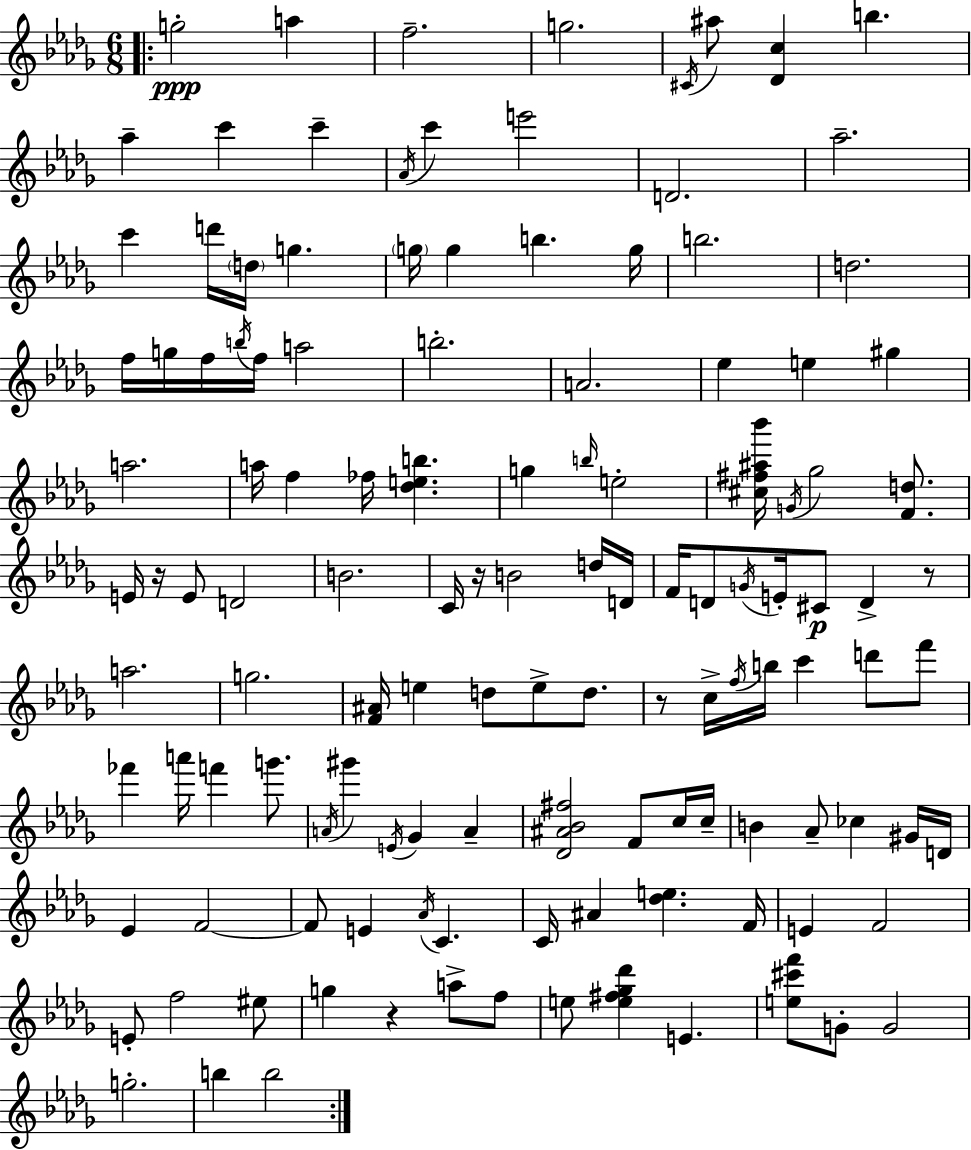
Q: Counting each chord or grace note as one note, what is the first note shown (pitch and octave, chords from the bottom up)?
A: G5